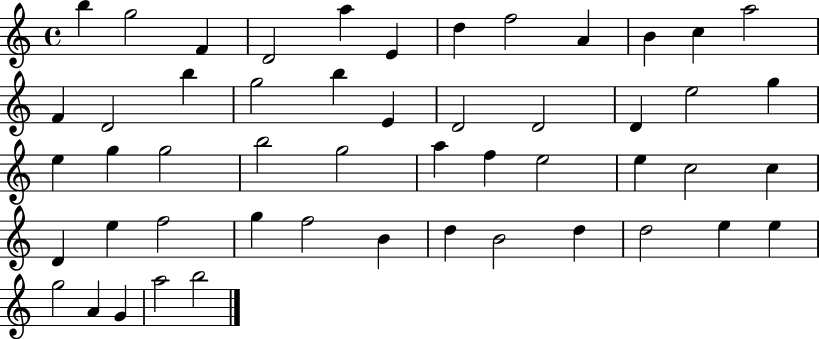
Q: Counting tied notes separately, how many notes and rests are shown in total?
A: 51